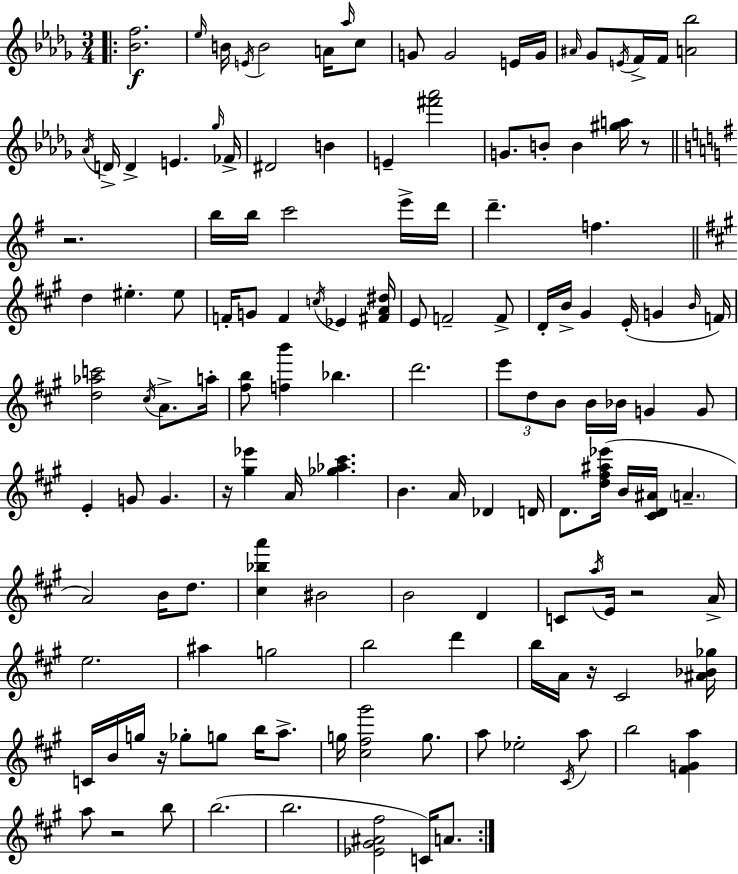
[Bb4,F5]/h. {Eb5/s} B4/s {E4/s} B4/h A4/s {Ab5/s} C5/e G4/e G4/h E4/s G4/s {A#4/s} Gb4/e {E4/s} F4/s F4/s [A4,Bb5]/h {Ab4/s} D4/s D4/q E4/q. {Gb5/s} Fb4/s D#4/h B4/q E4/q [F#6,Ab6]/h G4/e. B4/e B4/q [G#5,A5]/s R/e R/h. B5/s B5/s C6/h E6/s D6/s D6/q. F5/q. D5/q E#5/q. E#5/e F4/s G4/e F4/q {C5/s} Eb4/q [F#4,A4,D#5]/s E4/e F4/h F4/e D4/s B4/s G#4/q E4/s G4/q {B4/s} F4/s [D5,Ab5,C6]/h {C#5/s} A4/e. A5/s [F#5,B5]/e [F5,B6]/q Bb5/q. D6/h. 3(E6/e D5/e B4/e) B4/s Bb4/s G4/q G4/e E4/q G4/e G4/q. R/s [G#5,Eb6]/q A4/s [Gb5,Ab5,C#6]/q. B4/q. A4/s Db4/q D4/s D4/e. [D5,F#5,A#5,Eb6]/s B4/s [C#4,D4,A#4]/s A4/q. A4/h B4/s D5/e. [C#5,Bb5,A6]/q B#4/h B4/h D4/q C4/e {A5/s} E4/s R/h A4/s E5/h. A#5/q G5/h B5/h D6/q B5/s A4/s R/s C#4/h [A#4,Bb4,Gb5]/s C4/s B4/s G5/s R/s Gb5/e G5/e B5/s A5/e. G5/s [C#5,F#5,G#6]/h G5/e. A5/e Eb5/h {C#4/s} A5/e B5/h [F#4,G4,A5]/q A5/e R/h B5/e B5/h. B5/h. [Eb4,G#4,A#4,F#5]/h C4/s A4/e.